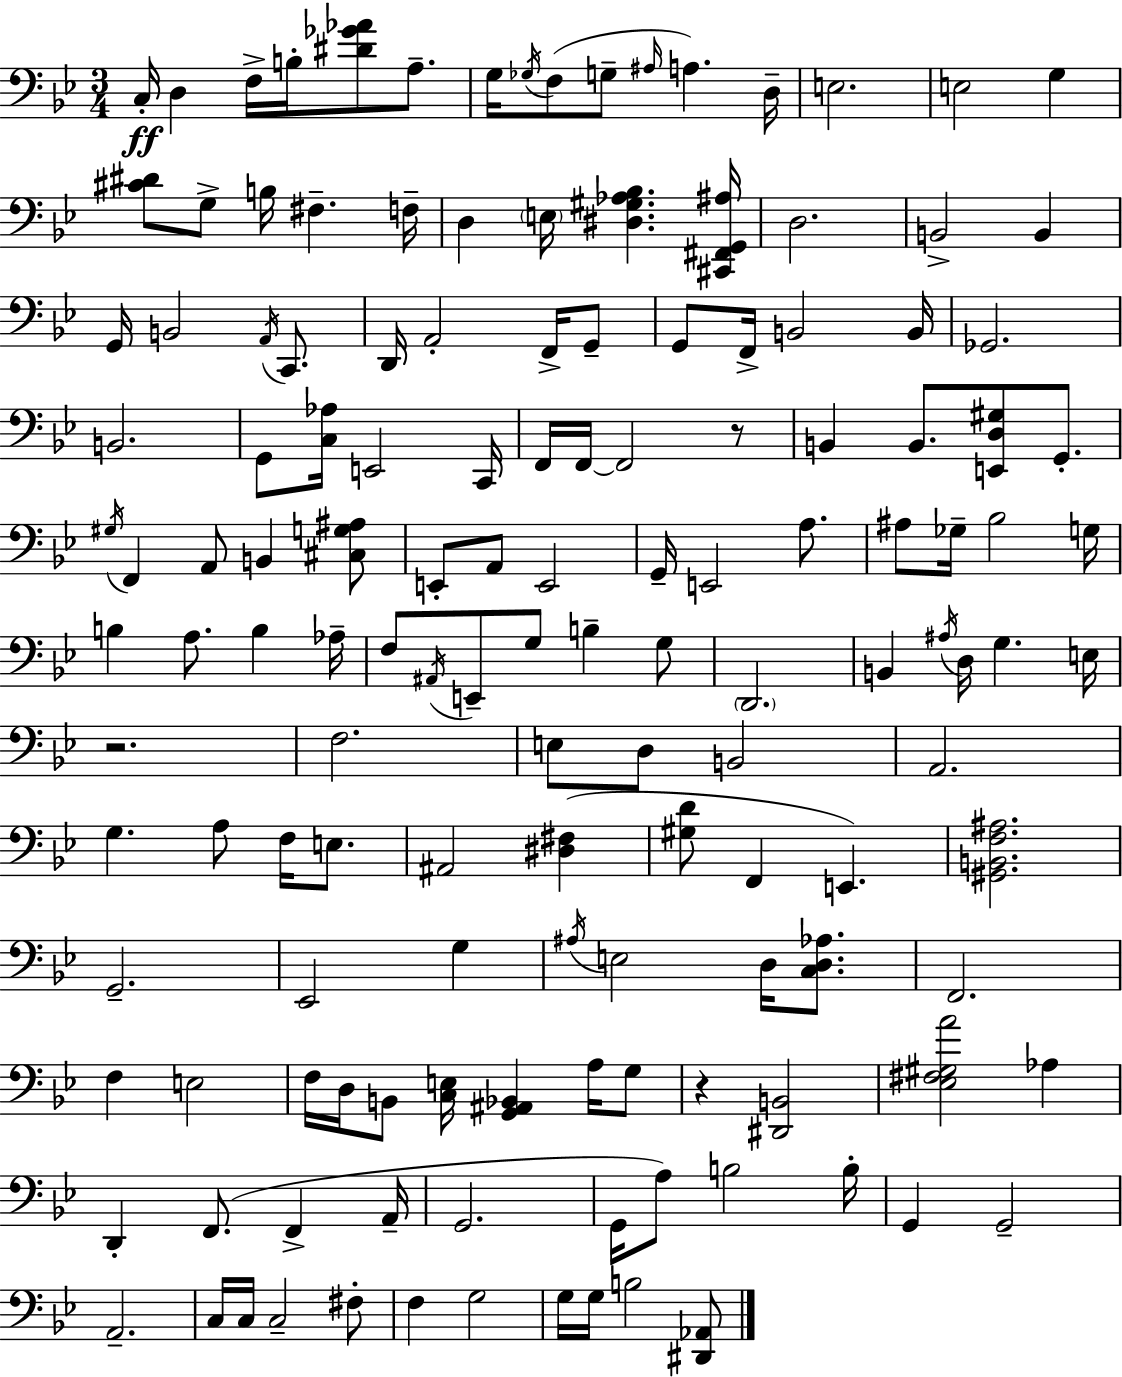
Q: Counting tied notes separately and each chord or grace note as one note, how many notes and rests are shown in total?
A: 144